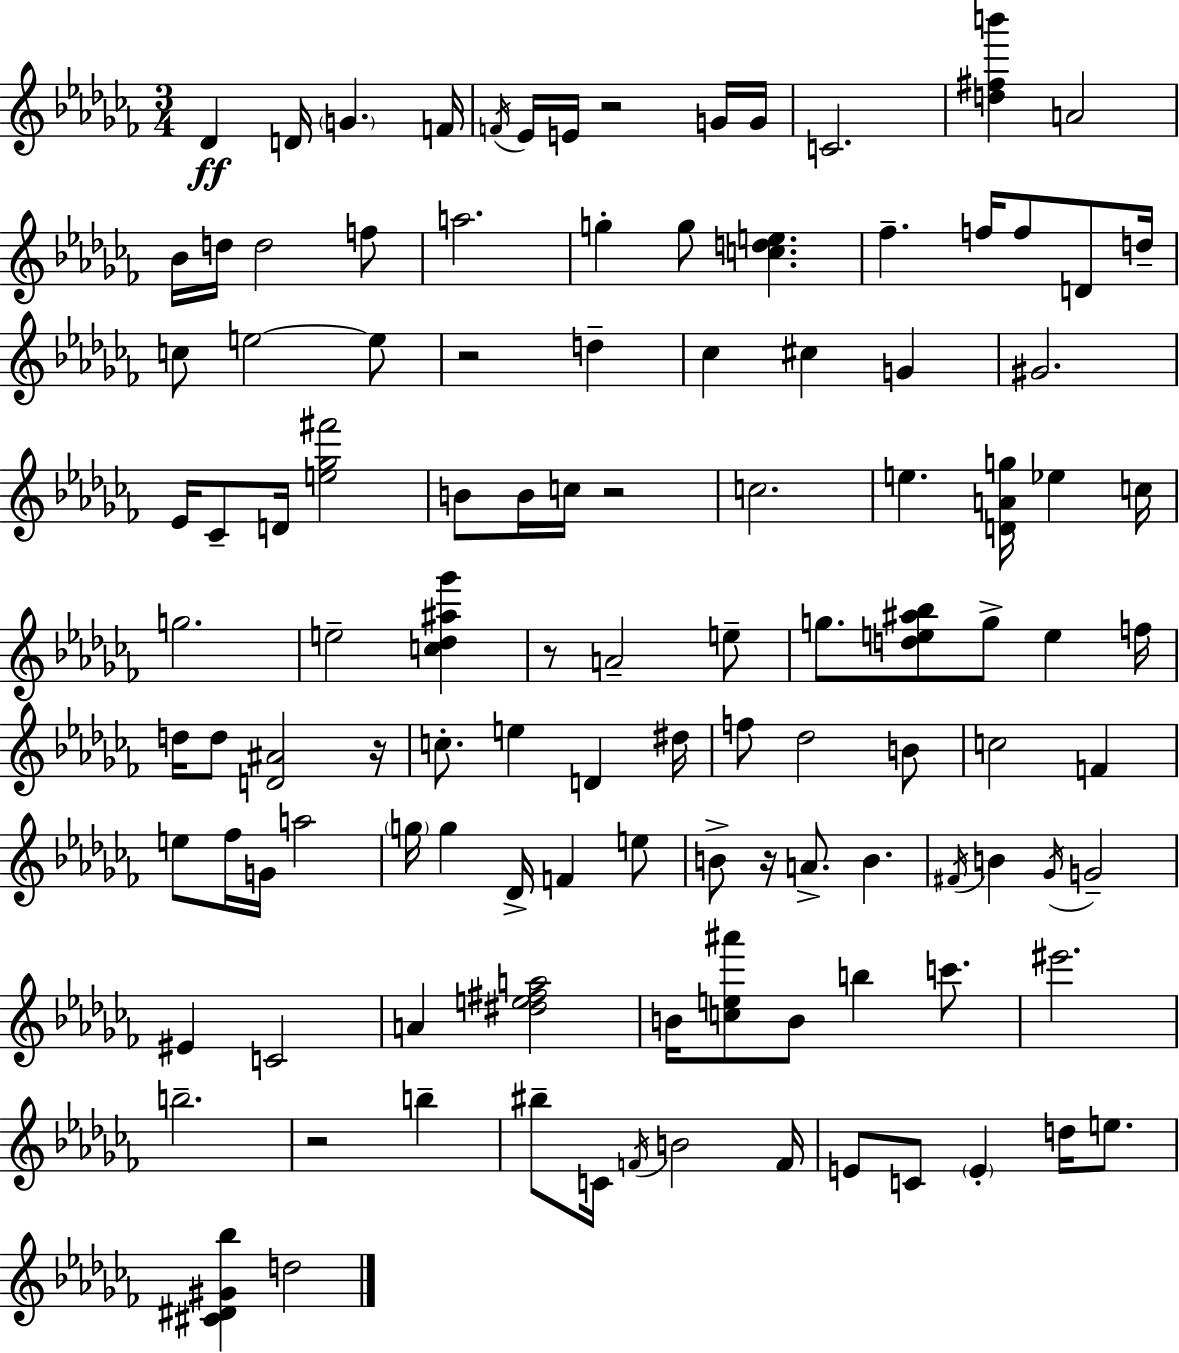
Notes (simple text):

Db4/q D4/s G4/q. F4/s {F4/s} Eb4/s E4/s R/h G4/s G4/s C4/h. [D5,F#5,B6]/q A4/h Bb4/s D5/s D5/h F5/e A5/h. G5/q G5/e [C5,D5,E5]/q. Fb5/q. F5/s F5/e D4/e D5/s C5/e E5/h E5/e R/h D5/q Cb5/q C#5/q G4/q G#4/h. Eb4/s Cb4/e D4/s [E5,Gb5,F#6]/h B4/e B4/s C5/s R/h C5/h. E5/q. [D4,A4,G5]/s Eb5/q C5/s G5/h. E5/h [C5,Db5,A#5,Gb6]/q R/e A4/h E5/e G5/e. [D5,E5,A#5,Bb5]/e G5/e E5/q F5/s D5/s D5/e [D4,A#4]/h R/s C5/e. E5/q D4/q D#5/s F5/e Db5/h B4/e C5/h F4/q E5/e Fb5/s G4/s A5/h G5/s G5/q Db4/s F4/q E5/e B4/e R/s A4/e. B4/q. {F#4/s} B4/q {Gb4/s} G4/h E#4/q C4/h A4/q [D#5,E5,F#5,A5]/h B4/s [C5,E5,A#6]/e B4/e B5/q C6/e. E#6/h. B5/h. R/h B5/q B#5/e C4/s {F4/s} B4/h F4/s E4/e C4/e E4/q D5/s E5/e. [C#4,D#4,G#4,Bb5]/q D5/h